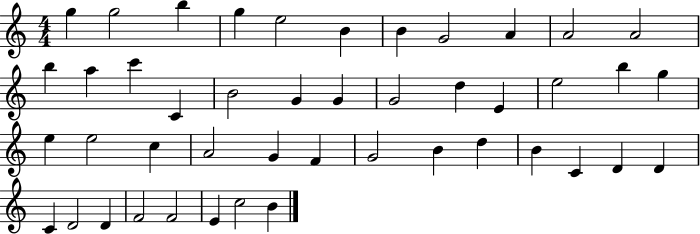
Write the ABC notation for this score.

X:1
T:
M:4/4
L:1/8
K:C
g2 g4 b2 | g2 e4 B2 | B2 G4 A2 | A4 A4 |
b2 a2 c'2 C2 | B4 G2 G2 | G4 d2 E2 | e4 b2 g2 |
e2 e4 c2 | A4 G2 F2 | G4 B2 d2 | B2 C2 D2 D2 |
C2 D4 D2 | F4 F4 | E2 c4 B2 |]